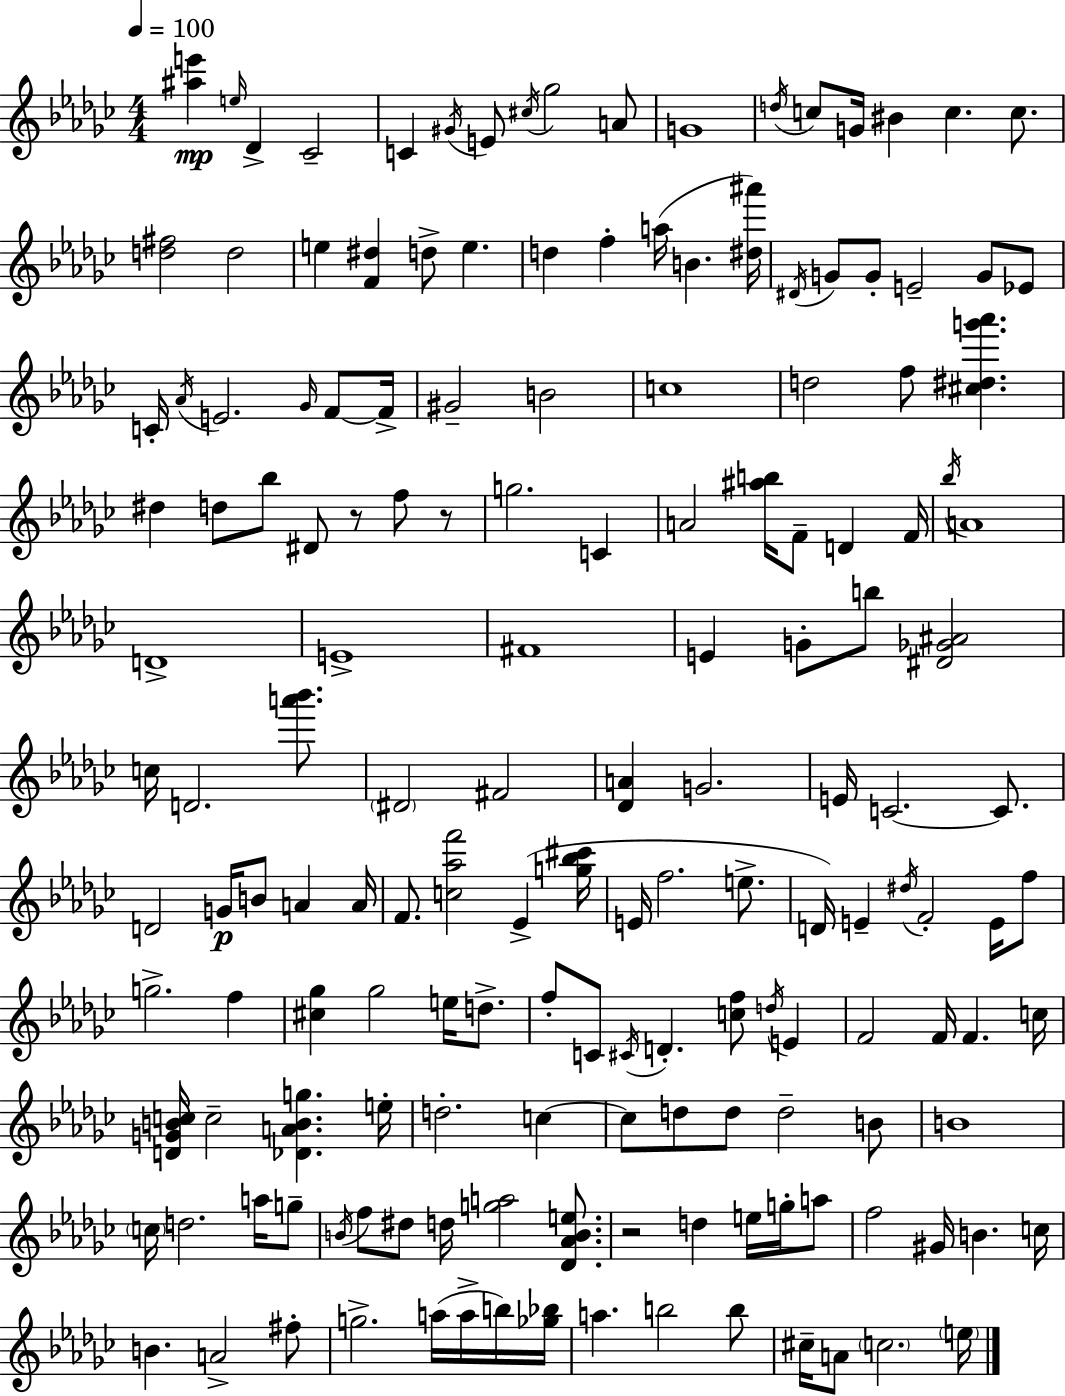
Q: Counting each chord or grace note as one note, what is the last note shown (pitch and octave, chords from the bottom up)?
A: E5